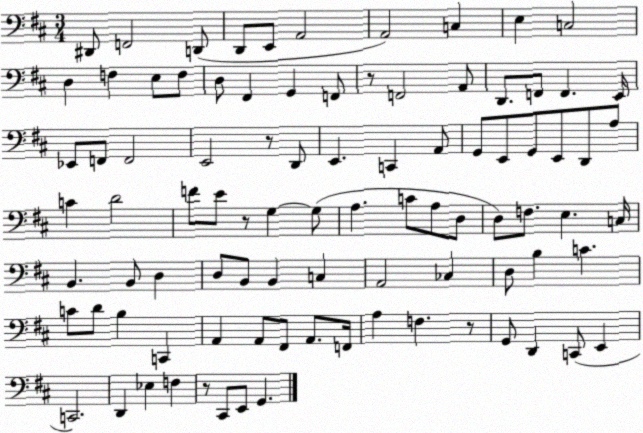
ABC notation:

X:1
T:
M:3/4
L:1/8
K:D clef=bass
^D,, =F,,4 (=D,, | D,, E,, A,,4 | A,,4) =C,2 | E,2 =C,4 |
D,2 =F,2 E, =F, | D, F,,2 G,,2 =F,, | z =F,,4 A,, | D,,3/2 =F,, =F,,3 E,,/2 |
_E,, =F,, =F,,4 | E,,4 z D,, | E,,3 =C,,2 A,, | G,, E,, G,, E,, D,, A, |
=C2 D4 | =F E z G,2- (G, | A,3 =C A, D, | D,) =F,3/2 E,3 =C,/2 |
B,,3 B,, D,2 | D, B,, B,,2 =C,2 | A,,4 _C,2 | D, B,2 =C3 |
=C D B,2 =C,,2 | A,,2 A,, F,, A,,3/2 =F,,/2 | A,2 =F,3 z | G,, D,,2 (=C,, E,,2 |
=C,,6) | D,,2 _E,2 =F,2 | z C,, E,, G,,3 |]